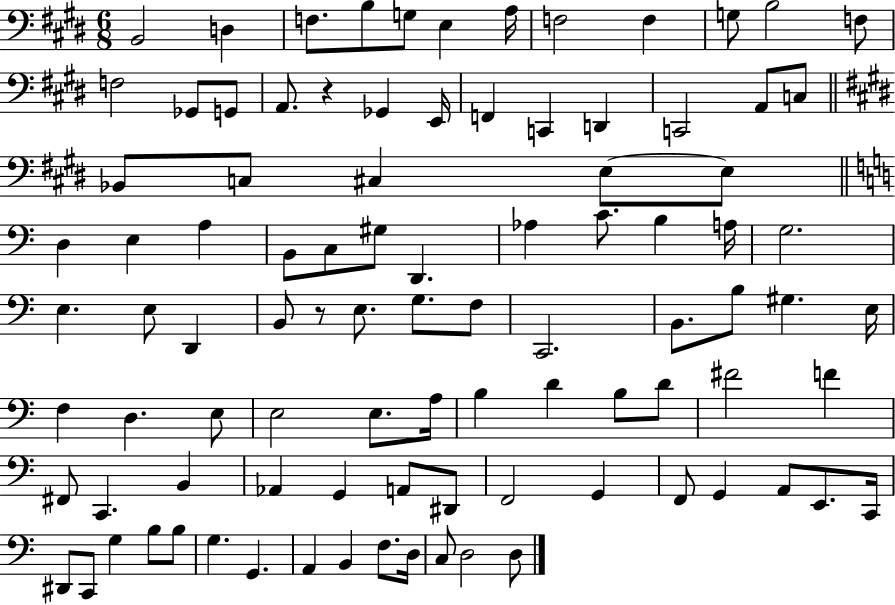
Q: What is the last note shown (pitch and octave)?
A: D3